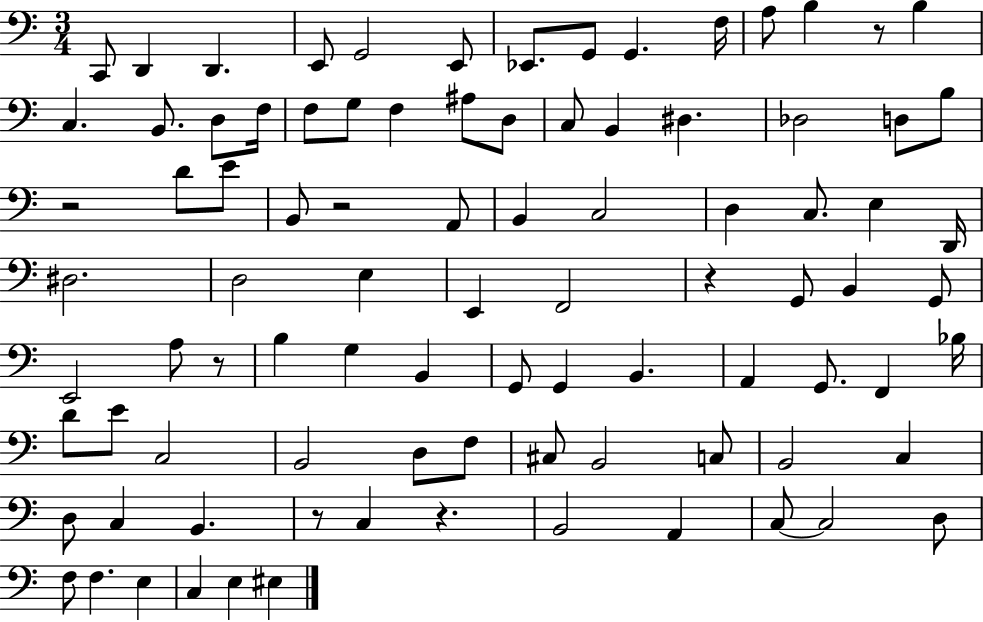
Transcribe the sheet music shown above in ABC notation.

X:1
T:
M:3/4
L:1/8
K:C clef=bass
C,, D,,2 D,,3 | E,, G,,4 E,, | _E,,3/2 G,, G,,3 F,/2 | A, B,2 z B,2 |
C,3 B,,3/2 D, F,/2 | F, G, F,2 ^A, D, | C, B,,2 ^D,3 | _D,4 =D, B, |
z4 D E | B,, z4 A,, | B,,2 C,4 | D,2 C,3/2 E,2 D,,/2 |
^D,6 | D,4 E,2 | E,,2 F,,4 | z2 G,, B,,2 G,, |
E,,4 A, z | B,2 G,2 B,,2 | G,, G,,2 B,,3 | A,,2 G,,3/2 F,,2 _B,/2 |
D E C,4 | B,,4 D, F, | ^C, B,,4 =C, | B,,4 C,2 |
D, C,2 B,,3 | z C,2 z3 | B,,4 A,,2 | C,- C,4 D, |
F, F,3 E,2 | C,2 E,2 ^E,2 |]